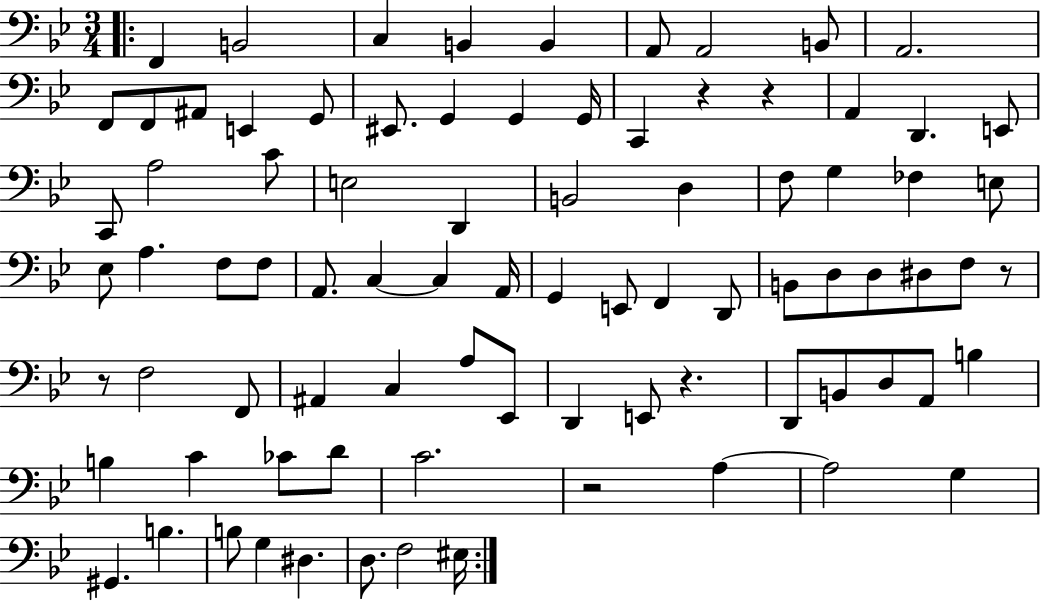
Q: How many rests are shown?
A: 6